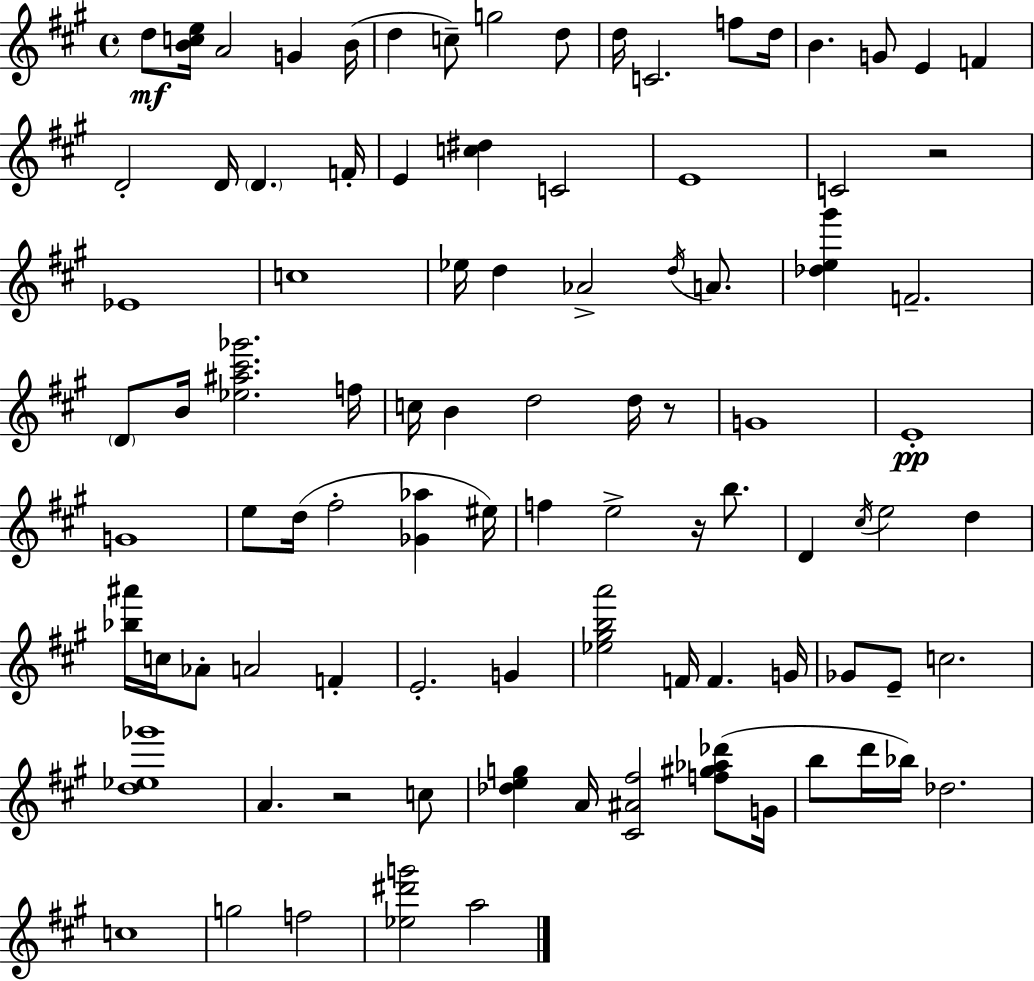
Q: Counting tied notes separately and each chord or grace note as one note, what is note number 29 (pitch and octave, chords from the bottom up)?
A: Eb5